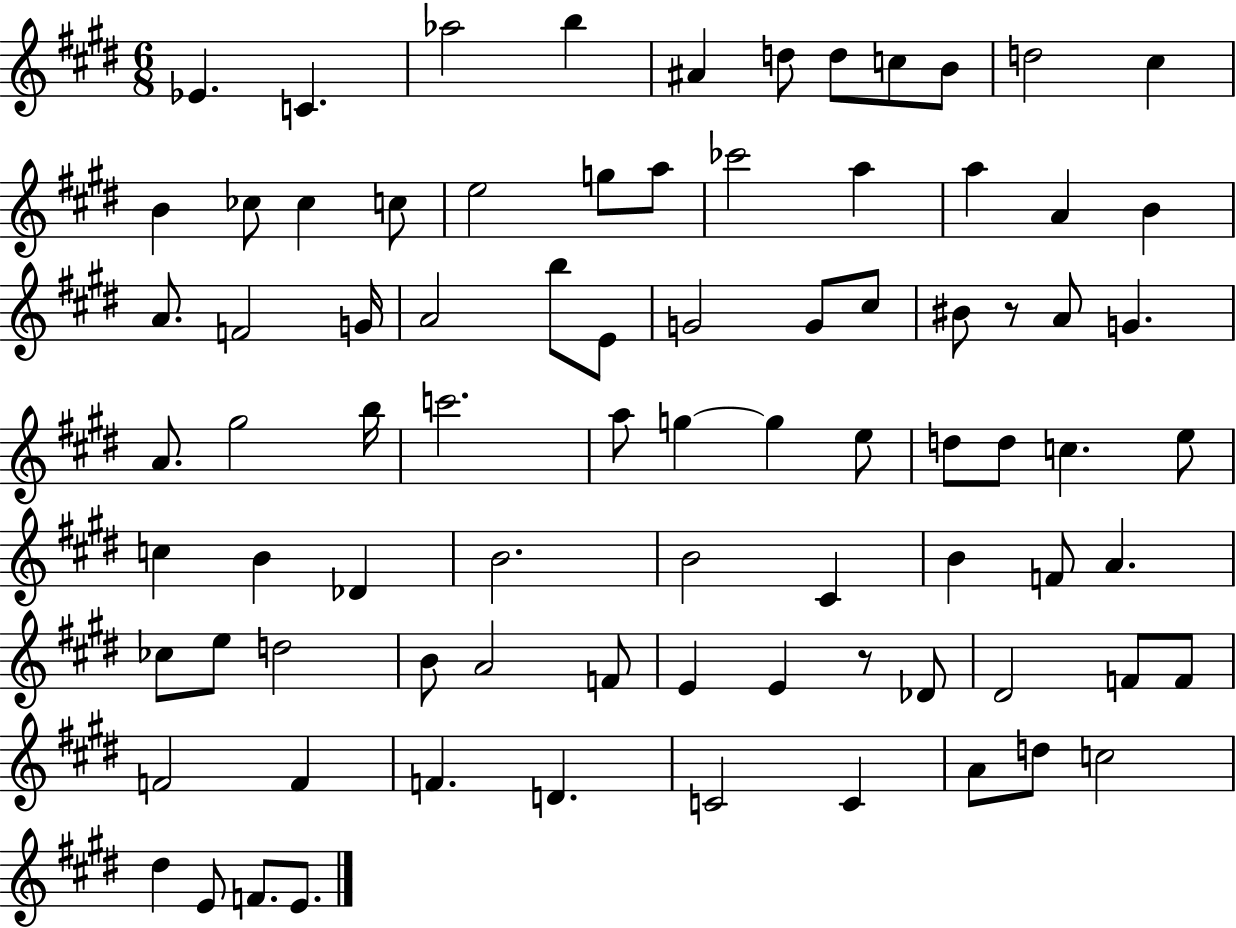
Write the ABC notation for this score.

X:1
T:
M:6/8
L:1/8
K:E
_E3 =C3 | _a4 b2 | ^A2 =d =d =c B | =d4 c2 |
B2 _c _c2 =c | e4 =g a | _c'4 a2 | a2 A2 B2 |
A3/2 =F4 =G/2 | A4 b E | =G4 =G c | ^B z A =G3 |
A3/2 g4 b/2 | =c'6 | a =g2- =g2 e | =d =d =c3 e |
=c2 B2 _D2 | B6 | B4 C2 | B2 =F A3 |
_c e =d4 | B A4 =F | E2 E2 z _D | D4 =F =F |
=F4 =F2 | =F3 =D3 | =C4 =C2 | A =d =c4 |
d2 E =F3/2 E3/2 |]